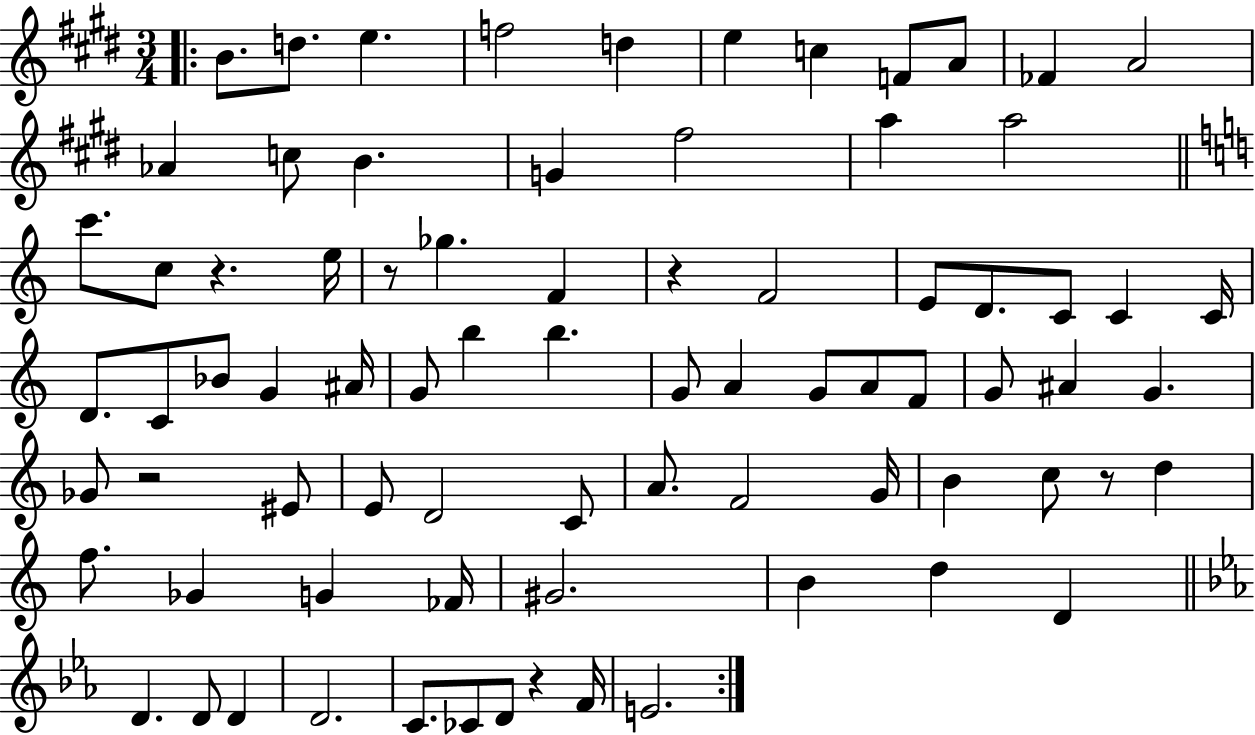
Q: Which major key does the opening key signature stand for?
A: E major